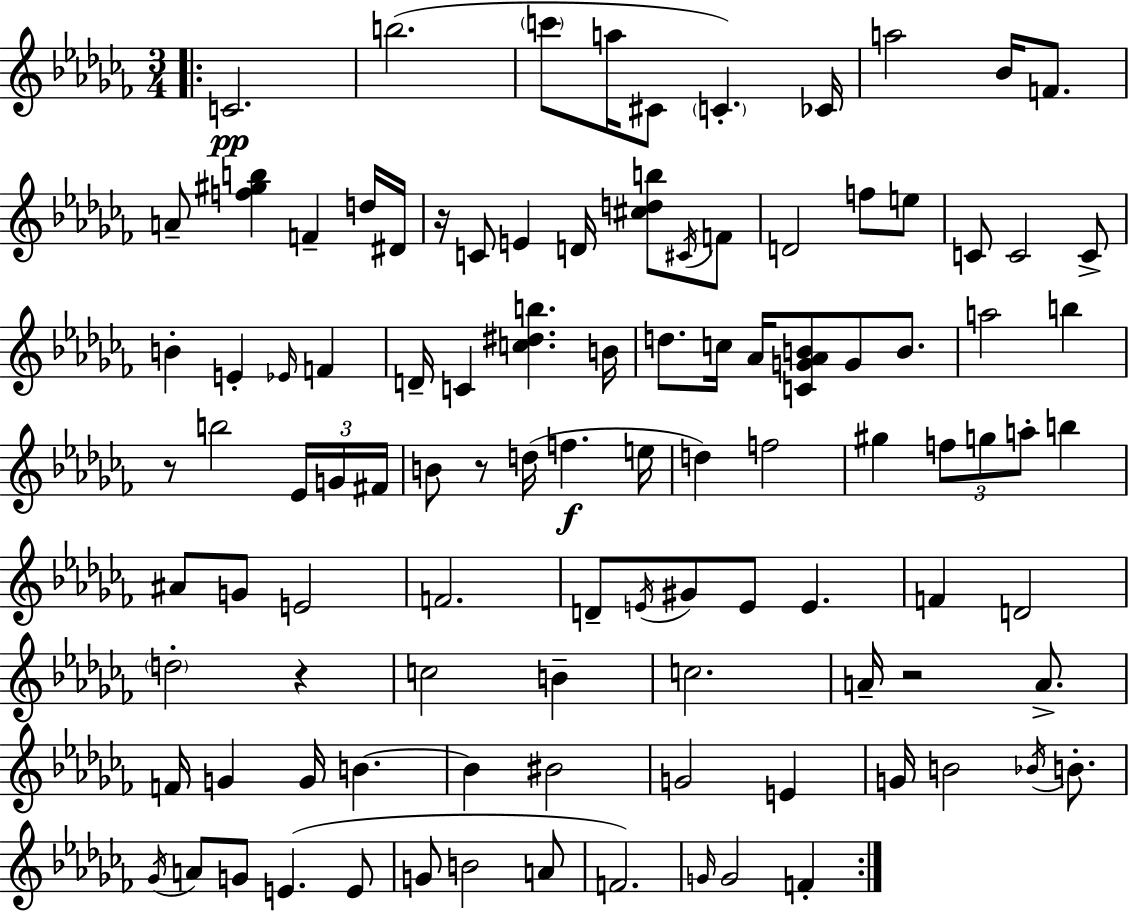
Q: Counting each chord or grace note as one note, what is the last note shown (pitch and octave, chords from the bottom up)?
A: F4